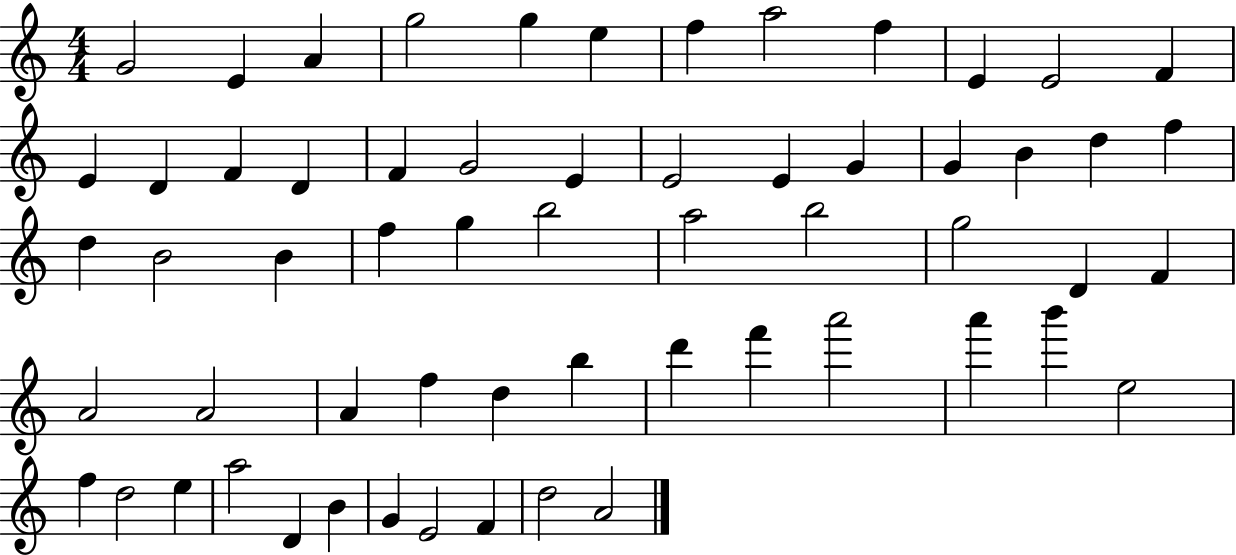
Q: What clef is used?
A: treble